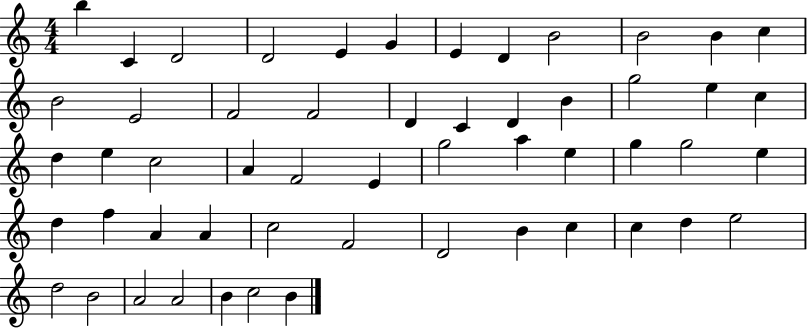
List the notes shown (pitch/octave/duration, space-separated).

B5/q C4/q D4/h D4/h E4/q G4/q E4/q D4/q B4/h B4/h B4/q C5/q B4/h E4/h F4/h F4/h D4/q C4/q D4/q B4/q G5/h E5/q C5/q D5/q E5/q C5/h A4/q F4/h E4/q G5/h A5/q E5/q G5/q G5/h E5/q D5/q F5/q A4/q A4/q C5/h F4/h D4/h B4/q C5/q C5/q D5/q E5/h D5/h B4/h A4/h A4/h B4/q C5/h B4/q